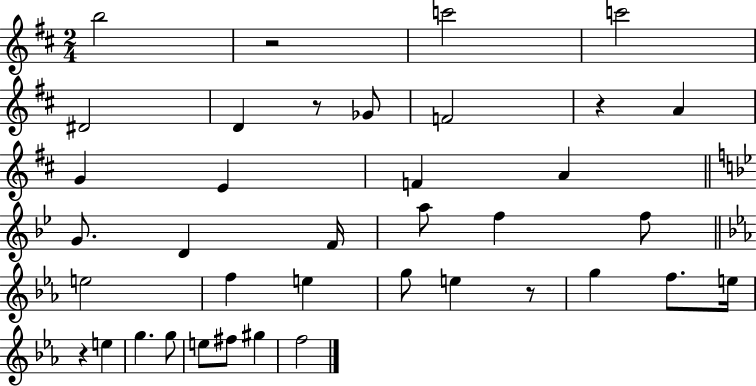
B5/h R/h C6/h C6/h D#4/h D4/q R/e Gb4/e F4/h R/q A4/q G4/q E4/q F4/q A4/q G4/e. D4/q F4/s A5/e F5/q F5/e E5/h F5/q E5/q G5/e E5/q R/e G5/q F5/e. E5/s R/q E5/q G5/q. G5/e E5/e F#5/e G#5/q F5/h